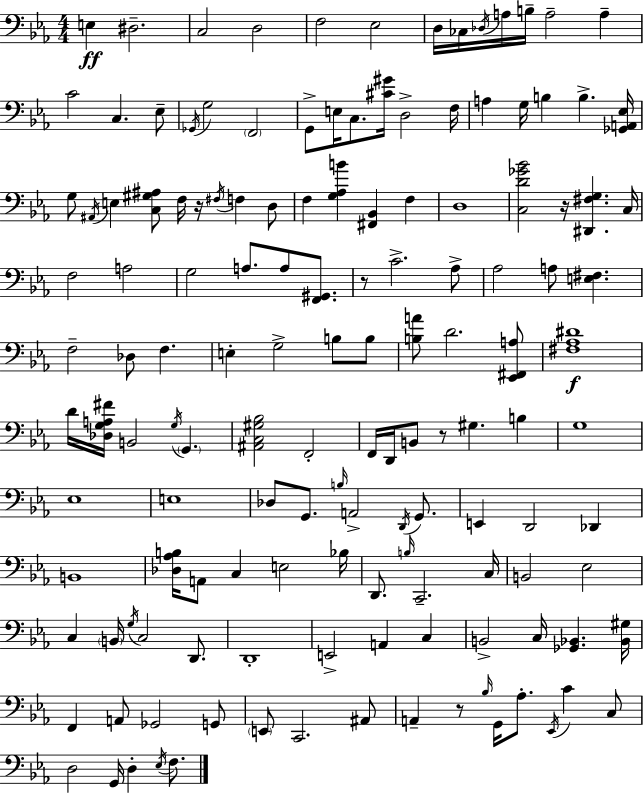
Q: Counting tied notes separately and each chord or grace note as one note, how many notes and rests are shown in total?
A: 141